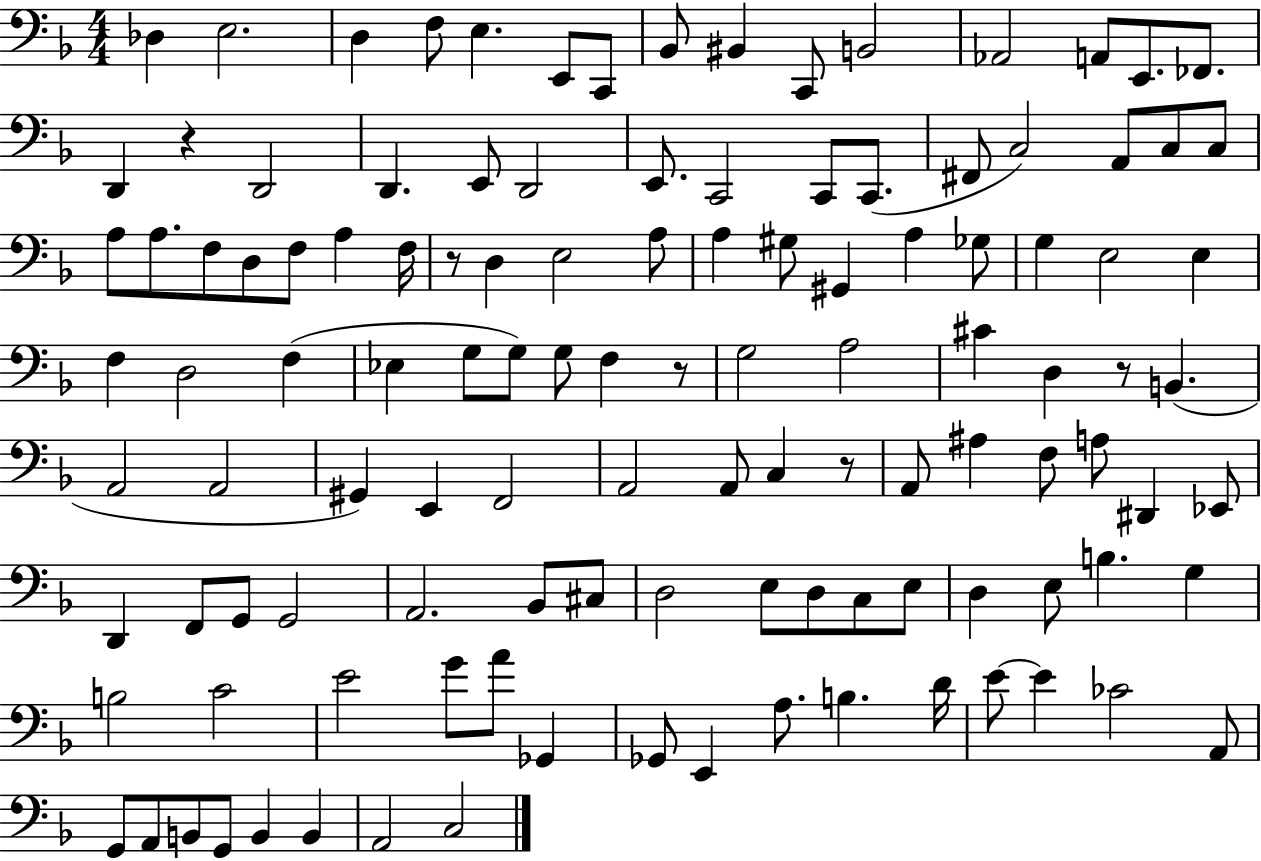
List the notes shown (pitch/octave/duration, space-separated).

Db3/q E3/h. D3/q F3/e E3/q. E2/e C2/e Bb2/e B#2/q C2/e B2/h Ab2/h A2/e E2/e. Fb2/e. D2/q R/q D2/h D2/q. E2/e D2/h E2/e. C2/h C2/e C2/e. F#2/e C3/h A2/e C3/e C3/e A3/e A3/e. F3/e D3/e F3/e A3/q F3/s R/e D3/q E3/h A3/e A3/q G#3/e G#2/q A3/q Gb3/e G3/q E3/h E3/q F3/q D3/h F3/q Eb3/q G3/e G3/e G3/e F3/q R/e G3/h A3/h C#4/q D3/q R/e B2/q. A2/h A2/h G#2/q E2/q F2/h A2/h A2/e C3/q R/e A2/e A#3/q F3/e A3/e D#2/q Eb2/e D2/q F2/e G2/e G2/h A2/h. Bb2/e C#3/e D3/h E3/e D3/e C3/e E3/e D3/q E3/e B3/q. G3/q B3/h C4/h E4/h G4/e A4/e Gb2/q Gb2/e E2/q A3/e. B3/q. D4/s E4/e E4/q Cb4/h A2/e G2/e A2/e B2/e G2/e B2/q B2/q A2/h C3/h